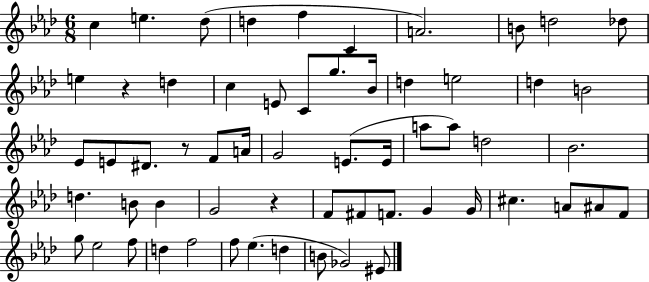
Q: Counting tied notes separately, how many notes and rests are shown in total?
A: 60